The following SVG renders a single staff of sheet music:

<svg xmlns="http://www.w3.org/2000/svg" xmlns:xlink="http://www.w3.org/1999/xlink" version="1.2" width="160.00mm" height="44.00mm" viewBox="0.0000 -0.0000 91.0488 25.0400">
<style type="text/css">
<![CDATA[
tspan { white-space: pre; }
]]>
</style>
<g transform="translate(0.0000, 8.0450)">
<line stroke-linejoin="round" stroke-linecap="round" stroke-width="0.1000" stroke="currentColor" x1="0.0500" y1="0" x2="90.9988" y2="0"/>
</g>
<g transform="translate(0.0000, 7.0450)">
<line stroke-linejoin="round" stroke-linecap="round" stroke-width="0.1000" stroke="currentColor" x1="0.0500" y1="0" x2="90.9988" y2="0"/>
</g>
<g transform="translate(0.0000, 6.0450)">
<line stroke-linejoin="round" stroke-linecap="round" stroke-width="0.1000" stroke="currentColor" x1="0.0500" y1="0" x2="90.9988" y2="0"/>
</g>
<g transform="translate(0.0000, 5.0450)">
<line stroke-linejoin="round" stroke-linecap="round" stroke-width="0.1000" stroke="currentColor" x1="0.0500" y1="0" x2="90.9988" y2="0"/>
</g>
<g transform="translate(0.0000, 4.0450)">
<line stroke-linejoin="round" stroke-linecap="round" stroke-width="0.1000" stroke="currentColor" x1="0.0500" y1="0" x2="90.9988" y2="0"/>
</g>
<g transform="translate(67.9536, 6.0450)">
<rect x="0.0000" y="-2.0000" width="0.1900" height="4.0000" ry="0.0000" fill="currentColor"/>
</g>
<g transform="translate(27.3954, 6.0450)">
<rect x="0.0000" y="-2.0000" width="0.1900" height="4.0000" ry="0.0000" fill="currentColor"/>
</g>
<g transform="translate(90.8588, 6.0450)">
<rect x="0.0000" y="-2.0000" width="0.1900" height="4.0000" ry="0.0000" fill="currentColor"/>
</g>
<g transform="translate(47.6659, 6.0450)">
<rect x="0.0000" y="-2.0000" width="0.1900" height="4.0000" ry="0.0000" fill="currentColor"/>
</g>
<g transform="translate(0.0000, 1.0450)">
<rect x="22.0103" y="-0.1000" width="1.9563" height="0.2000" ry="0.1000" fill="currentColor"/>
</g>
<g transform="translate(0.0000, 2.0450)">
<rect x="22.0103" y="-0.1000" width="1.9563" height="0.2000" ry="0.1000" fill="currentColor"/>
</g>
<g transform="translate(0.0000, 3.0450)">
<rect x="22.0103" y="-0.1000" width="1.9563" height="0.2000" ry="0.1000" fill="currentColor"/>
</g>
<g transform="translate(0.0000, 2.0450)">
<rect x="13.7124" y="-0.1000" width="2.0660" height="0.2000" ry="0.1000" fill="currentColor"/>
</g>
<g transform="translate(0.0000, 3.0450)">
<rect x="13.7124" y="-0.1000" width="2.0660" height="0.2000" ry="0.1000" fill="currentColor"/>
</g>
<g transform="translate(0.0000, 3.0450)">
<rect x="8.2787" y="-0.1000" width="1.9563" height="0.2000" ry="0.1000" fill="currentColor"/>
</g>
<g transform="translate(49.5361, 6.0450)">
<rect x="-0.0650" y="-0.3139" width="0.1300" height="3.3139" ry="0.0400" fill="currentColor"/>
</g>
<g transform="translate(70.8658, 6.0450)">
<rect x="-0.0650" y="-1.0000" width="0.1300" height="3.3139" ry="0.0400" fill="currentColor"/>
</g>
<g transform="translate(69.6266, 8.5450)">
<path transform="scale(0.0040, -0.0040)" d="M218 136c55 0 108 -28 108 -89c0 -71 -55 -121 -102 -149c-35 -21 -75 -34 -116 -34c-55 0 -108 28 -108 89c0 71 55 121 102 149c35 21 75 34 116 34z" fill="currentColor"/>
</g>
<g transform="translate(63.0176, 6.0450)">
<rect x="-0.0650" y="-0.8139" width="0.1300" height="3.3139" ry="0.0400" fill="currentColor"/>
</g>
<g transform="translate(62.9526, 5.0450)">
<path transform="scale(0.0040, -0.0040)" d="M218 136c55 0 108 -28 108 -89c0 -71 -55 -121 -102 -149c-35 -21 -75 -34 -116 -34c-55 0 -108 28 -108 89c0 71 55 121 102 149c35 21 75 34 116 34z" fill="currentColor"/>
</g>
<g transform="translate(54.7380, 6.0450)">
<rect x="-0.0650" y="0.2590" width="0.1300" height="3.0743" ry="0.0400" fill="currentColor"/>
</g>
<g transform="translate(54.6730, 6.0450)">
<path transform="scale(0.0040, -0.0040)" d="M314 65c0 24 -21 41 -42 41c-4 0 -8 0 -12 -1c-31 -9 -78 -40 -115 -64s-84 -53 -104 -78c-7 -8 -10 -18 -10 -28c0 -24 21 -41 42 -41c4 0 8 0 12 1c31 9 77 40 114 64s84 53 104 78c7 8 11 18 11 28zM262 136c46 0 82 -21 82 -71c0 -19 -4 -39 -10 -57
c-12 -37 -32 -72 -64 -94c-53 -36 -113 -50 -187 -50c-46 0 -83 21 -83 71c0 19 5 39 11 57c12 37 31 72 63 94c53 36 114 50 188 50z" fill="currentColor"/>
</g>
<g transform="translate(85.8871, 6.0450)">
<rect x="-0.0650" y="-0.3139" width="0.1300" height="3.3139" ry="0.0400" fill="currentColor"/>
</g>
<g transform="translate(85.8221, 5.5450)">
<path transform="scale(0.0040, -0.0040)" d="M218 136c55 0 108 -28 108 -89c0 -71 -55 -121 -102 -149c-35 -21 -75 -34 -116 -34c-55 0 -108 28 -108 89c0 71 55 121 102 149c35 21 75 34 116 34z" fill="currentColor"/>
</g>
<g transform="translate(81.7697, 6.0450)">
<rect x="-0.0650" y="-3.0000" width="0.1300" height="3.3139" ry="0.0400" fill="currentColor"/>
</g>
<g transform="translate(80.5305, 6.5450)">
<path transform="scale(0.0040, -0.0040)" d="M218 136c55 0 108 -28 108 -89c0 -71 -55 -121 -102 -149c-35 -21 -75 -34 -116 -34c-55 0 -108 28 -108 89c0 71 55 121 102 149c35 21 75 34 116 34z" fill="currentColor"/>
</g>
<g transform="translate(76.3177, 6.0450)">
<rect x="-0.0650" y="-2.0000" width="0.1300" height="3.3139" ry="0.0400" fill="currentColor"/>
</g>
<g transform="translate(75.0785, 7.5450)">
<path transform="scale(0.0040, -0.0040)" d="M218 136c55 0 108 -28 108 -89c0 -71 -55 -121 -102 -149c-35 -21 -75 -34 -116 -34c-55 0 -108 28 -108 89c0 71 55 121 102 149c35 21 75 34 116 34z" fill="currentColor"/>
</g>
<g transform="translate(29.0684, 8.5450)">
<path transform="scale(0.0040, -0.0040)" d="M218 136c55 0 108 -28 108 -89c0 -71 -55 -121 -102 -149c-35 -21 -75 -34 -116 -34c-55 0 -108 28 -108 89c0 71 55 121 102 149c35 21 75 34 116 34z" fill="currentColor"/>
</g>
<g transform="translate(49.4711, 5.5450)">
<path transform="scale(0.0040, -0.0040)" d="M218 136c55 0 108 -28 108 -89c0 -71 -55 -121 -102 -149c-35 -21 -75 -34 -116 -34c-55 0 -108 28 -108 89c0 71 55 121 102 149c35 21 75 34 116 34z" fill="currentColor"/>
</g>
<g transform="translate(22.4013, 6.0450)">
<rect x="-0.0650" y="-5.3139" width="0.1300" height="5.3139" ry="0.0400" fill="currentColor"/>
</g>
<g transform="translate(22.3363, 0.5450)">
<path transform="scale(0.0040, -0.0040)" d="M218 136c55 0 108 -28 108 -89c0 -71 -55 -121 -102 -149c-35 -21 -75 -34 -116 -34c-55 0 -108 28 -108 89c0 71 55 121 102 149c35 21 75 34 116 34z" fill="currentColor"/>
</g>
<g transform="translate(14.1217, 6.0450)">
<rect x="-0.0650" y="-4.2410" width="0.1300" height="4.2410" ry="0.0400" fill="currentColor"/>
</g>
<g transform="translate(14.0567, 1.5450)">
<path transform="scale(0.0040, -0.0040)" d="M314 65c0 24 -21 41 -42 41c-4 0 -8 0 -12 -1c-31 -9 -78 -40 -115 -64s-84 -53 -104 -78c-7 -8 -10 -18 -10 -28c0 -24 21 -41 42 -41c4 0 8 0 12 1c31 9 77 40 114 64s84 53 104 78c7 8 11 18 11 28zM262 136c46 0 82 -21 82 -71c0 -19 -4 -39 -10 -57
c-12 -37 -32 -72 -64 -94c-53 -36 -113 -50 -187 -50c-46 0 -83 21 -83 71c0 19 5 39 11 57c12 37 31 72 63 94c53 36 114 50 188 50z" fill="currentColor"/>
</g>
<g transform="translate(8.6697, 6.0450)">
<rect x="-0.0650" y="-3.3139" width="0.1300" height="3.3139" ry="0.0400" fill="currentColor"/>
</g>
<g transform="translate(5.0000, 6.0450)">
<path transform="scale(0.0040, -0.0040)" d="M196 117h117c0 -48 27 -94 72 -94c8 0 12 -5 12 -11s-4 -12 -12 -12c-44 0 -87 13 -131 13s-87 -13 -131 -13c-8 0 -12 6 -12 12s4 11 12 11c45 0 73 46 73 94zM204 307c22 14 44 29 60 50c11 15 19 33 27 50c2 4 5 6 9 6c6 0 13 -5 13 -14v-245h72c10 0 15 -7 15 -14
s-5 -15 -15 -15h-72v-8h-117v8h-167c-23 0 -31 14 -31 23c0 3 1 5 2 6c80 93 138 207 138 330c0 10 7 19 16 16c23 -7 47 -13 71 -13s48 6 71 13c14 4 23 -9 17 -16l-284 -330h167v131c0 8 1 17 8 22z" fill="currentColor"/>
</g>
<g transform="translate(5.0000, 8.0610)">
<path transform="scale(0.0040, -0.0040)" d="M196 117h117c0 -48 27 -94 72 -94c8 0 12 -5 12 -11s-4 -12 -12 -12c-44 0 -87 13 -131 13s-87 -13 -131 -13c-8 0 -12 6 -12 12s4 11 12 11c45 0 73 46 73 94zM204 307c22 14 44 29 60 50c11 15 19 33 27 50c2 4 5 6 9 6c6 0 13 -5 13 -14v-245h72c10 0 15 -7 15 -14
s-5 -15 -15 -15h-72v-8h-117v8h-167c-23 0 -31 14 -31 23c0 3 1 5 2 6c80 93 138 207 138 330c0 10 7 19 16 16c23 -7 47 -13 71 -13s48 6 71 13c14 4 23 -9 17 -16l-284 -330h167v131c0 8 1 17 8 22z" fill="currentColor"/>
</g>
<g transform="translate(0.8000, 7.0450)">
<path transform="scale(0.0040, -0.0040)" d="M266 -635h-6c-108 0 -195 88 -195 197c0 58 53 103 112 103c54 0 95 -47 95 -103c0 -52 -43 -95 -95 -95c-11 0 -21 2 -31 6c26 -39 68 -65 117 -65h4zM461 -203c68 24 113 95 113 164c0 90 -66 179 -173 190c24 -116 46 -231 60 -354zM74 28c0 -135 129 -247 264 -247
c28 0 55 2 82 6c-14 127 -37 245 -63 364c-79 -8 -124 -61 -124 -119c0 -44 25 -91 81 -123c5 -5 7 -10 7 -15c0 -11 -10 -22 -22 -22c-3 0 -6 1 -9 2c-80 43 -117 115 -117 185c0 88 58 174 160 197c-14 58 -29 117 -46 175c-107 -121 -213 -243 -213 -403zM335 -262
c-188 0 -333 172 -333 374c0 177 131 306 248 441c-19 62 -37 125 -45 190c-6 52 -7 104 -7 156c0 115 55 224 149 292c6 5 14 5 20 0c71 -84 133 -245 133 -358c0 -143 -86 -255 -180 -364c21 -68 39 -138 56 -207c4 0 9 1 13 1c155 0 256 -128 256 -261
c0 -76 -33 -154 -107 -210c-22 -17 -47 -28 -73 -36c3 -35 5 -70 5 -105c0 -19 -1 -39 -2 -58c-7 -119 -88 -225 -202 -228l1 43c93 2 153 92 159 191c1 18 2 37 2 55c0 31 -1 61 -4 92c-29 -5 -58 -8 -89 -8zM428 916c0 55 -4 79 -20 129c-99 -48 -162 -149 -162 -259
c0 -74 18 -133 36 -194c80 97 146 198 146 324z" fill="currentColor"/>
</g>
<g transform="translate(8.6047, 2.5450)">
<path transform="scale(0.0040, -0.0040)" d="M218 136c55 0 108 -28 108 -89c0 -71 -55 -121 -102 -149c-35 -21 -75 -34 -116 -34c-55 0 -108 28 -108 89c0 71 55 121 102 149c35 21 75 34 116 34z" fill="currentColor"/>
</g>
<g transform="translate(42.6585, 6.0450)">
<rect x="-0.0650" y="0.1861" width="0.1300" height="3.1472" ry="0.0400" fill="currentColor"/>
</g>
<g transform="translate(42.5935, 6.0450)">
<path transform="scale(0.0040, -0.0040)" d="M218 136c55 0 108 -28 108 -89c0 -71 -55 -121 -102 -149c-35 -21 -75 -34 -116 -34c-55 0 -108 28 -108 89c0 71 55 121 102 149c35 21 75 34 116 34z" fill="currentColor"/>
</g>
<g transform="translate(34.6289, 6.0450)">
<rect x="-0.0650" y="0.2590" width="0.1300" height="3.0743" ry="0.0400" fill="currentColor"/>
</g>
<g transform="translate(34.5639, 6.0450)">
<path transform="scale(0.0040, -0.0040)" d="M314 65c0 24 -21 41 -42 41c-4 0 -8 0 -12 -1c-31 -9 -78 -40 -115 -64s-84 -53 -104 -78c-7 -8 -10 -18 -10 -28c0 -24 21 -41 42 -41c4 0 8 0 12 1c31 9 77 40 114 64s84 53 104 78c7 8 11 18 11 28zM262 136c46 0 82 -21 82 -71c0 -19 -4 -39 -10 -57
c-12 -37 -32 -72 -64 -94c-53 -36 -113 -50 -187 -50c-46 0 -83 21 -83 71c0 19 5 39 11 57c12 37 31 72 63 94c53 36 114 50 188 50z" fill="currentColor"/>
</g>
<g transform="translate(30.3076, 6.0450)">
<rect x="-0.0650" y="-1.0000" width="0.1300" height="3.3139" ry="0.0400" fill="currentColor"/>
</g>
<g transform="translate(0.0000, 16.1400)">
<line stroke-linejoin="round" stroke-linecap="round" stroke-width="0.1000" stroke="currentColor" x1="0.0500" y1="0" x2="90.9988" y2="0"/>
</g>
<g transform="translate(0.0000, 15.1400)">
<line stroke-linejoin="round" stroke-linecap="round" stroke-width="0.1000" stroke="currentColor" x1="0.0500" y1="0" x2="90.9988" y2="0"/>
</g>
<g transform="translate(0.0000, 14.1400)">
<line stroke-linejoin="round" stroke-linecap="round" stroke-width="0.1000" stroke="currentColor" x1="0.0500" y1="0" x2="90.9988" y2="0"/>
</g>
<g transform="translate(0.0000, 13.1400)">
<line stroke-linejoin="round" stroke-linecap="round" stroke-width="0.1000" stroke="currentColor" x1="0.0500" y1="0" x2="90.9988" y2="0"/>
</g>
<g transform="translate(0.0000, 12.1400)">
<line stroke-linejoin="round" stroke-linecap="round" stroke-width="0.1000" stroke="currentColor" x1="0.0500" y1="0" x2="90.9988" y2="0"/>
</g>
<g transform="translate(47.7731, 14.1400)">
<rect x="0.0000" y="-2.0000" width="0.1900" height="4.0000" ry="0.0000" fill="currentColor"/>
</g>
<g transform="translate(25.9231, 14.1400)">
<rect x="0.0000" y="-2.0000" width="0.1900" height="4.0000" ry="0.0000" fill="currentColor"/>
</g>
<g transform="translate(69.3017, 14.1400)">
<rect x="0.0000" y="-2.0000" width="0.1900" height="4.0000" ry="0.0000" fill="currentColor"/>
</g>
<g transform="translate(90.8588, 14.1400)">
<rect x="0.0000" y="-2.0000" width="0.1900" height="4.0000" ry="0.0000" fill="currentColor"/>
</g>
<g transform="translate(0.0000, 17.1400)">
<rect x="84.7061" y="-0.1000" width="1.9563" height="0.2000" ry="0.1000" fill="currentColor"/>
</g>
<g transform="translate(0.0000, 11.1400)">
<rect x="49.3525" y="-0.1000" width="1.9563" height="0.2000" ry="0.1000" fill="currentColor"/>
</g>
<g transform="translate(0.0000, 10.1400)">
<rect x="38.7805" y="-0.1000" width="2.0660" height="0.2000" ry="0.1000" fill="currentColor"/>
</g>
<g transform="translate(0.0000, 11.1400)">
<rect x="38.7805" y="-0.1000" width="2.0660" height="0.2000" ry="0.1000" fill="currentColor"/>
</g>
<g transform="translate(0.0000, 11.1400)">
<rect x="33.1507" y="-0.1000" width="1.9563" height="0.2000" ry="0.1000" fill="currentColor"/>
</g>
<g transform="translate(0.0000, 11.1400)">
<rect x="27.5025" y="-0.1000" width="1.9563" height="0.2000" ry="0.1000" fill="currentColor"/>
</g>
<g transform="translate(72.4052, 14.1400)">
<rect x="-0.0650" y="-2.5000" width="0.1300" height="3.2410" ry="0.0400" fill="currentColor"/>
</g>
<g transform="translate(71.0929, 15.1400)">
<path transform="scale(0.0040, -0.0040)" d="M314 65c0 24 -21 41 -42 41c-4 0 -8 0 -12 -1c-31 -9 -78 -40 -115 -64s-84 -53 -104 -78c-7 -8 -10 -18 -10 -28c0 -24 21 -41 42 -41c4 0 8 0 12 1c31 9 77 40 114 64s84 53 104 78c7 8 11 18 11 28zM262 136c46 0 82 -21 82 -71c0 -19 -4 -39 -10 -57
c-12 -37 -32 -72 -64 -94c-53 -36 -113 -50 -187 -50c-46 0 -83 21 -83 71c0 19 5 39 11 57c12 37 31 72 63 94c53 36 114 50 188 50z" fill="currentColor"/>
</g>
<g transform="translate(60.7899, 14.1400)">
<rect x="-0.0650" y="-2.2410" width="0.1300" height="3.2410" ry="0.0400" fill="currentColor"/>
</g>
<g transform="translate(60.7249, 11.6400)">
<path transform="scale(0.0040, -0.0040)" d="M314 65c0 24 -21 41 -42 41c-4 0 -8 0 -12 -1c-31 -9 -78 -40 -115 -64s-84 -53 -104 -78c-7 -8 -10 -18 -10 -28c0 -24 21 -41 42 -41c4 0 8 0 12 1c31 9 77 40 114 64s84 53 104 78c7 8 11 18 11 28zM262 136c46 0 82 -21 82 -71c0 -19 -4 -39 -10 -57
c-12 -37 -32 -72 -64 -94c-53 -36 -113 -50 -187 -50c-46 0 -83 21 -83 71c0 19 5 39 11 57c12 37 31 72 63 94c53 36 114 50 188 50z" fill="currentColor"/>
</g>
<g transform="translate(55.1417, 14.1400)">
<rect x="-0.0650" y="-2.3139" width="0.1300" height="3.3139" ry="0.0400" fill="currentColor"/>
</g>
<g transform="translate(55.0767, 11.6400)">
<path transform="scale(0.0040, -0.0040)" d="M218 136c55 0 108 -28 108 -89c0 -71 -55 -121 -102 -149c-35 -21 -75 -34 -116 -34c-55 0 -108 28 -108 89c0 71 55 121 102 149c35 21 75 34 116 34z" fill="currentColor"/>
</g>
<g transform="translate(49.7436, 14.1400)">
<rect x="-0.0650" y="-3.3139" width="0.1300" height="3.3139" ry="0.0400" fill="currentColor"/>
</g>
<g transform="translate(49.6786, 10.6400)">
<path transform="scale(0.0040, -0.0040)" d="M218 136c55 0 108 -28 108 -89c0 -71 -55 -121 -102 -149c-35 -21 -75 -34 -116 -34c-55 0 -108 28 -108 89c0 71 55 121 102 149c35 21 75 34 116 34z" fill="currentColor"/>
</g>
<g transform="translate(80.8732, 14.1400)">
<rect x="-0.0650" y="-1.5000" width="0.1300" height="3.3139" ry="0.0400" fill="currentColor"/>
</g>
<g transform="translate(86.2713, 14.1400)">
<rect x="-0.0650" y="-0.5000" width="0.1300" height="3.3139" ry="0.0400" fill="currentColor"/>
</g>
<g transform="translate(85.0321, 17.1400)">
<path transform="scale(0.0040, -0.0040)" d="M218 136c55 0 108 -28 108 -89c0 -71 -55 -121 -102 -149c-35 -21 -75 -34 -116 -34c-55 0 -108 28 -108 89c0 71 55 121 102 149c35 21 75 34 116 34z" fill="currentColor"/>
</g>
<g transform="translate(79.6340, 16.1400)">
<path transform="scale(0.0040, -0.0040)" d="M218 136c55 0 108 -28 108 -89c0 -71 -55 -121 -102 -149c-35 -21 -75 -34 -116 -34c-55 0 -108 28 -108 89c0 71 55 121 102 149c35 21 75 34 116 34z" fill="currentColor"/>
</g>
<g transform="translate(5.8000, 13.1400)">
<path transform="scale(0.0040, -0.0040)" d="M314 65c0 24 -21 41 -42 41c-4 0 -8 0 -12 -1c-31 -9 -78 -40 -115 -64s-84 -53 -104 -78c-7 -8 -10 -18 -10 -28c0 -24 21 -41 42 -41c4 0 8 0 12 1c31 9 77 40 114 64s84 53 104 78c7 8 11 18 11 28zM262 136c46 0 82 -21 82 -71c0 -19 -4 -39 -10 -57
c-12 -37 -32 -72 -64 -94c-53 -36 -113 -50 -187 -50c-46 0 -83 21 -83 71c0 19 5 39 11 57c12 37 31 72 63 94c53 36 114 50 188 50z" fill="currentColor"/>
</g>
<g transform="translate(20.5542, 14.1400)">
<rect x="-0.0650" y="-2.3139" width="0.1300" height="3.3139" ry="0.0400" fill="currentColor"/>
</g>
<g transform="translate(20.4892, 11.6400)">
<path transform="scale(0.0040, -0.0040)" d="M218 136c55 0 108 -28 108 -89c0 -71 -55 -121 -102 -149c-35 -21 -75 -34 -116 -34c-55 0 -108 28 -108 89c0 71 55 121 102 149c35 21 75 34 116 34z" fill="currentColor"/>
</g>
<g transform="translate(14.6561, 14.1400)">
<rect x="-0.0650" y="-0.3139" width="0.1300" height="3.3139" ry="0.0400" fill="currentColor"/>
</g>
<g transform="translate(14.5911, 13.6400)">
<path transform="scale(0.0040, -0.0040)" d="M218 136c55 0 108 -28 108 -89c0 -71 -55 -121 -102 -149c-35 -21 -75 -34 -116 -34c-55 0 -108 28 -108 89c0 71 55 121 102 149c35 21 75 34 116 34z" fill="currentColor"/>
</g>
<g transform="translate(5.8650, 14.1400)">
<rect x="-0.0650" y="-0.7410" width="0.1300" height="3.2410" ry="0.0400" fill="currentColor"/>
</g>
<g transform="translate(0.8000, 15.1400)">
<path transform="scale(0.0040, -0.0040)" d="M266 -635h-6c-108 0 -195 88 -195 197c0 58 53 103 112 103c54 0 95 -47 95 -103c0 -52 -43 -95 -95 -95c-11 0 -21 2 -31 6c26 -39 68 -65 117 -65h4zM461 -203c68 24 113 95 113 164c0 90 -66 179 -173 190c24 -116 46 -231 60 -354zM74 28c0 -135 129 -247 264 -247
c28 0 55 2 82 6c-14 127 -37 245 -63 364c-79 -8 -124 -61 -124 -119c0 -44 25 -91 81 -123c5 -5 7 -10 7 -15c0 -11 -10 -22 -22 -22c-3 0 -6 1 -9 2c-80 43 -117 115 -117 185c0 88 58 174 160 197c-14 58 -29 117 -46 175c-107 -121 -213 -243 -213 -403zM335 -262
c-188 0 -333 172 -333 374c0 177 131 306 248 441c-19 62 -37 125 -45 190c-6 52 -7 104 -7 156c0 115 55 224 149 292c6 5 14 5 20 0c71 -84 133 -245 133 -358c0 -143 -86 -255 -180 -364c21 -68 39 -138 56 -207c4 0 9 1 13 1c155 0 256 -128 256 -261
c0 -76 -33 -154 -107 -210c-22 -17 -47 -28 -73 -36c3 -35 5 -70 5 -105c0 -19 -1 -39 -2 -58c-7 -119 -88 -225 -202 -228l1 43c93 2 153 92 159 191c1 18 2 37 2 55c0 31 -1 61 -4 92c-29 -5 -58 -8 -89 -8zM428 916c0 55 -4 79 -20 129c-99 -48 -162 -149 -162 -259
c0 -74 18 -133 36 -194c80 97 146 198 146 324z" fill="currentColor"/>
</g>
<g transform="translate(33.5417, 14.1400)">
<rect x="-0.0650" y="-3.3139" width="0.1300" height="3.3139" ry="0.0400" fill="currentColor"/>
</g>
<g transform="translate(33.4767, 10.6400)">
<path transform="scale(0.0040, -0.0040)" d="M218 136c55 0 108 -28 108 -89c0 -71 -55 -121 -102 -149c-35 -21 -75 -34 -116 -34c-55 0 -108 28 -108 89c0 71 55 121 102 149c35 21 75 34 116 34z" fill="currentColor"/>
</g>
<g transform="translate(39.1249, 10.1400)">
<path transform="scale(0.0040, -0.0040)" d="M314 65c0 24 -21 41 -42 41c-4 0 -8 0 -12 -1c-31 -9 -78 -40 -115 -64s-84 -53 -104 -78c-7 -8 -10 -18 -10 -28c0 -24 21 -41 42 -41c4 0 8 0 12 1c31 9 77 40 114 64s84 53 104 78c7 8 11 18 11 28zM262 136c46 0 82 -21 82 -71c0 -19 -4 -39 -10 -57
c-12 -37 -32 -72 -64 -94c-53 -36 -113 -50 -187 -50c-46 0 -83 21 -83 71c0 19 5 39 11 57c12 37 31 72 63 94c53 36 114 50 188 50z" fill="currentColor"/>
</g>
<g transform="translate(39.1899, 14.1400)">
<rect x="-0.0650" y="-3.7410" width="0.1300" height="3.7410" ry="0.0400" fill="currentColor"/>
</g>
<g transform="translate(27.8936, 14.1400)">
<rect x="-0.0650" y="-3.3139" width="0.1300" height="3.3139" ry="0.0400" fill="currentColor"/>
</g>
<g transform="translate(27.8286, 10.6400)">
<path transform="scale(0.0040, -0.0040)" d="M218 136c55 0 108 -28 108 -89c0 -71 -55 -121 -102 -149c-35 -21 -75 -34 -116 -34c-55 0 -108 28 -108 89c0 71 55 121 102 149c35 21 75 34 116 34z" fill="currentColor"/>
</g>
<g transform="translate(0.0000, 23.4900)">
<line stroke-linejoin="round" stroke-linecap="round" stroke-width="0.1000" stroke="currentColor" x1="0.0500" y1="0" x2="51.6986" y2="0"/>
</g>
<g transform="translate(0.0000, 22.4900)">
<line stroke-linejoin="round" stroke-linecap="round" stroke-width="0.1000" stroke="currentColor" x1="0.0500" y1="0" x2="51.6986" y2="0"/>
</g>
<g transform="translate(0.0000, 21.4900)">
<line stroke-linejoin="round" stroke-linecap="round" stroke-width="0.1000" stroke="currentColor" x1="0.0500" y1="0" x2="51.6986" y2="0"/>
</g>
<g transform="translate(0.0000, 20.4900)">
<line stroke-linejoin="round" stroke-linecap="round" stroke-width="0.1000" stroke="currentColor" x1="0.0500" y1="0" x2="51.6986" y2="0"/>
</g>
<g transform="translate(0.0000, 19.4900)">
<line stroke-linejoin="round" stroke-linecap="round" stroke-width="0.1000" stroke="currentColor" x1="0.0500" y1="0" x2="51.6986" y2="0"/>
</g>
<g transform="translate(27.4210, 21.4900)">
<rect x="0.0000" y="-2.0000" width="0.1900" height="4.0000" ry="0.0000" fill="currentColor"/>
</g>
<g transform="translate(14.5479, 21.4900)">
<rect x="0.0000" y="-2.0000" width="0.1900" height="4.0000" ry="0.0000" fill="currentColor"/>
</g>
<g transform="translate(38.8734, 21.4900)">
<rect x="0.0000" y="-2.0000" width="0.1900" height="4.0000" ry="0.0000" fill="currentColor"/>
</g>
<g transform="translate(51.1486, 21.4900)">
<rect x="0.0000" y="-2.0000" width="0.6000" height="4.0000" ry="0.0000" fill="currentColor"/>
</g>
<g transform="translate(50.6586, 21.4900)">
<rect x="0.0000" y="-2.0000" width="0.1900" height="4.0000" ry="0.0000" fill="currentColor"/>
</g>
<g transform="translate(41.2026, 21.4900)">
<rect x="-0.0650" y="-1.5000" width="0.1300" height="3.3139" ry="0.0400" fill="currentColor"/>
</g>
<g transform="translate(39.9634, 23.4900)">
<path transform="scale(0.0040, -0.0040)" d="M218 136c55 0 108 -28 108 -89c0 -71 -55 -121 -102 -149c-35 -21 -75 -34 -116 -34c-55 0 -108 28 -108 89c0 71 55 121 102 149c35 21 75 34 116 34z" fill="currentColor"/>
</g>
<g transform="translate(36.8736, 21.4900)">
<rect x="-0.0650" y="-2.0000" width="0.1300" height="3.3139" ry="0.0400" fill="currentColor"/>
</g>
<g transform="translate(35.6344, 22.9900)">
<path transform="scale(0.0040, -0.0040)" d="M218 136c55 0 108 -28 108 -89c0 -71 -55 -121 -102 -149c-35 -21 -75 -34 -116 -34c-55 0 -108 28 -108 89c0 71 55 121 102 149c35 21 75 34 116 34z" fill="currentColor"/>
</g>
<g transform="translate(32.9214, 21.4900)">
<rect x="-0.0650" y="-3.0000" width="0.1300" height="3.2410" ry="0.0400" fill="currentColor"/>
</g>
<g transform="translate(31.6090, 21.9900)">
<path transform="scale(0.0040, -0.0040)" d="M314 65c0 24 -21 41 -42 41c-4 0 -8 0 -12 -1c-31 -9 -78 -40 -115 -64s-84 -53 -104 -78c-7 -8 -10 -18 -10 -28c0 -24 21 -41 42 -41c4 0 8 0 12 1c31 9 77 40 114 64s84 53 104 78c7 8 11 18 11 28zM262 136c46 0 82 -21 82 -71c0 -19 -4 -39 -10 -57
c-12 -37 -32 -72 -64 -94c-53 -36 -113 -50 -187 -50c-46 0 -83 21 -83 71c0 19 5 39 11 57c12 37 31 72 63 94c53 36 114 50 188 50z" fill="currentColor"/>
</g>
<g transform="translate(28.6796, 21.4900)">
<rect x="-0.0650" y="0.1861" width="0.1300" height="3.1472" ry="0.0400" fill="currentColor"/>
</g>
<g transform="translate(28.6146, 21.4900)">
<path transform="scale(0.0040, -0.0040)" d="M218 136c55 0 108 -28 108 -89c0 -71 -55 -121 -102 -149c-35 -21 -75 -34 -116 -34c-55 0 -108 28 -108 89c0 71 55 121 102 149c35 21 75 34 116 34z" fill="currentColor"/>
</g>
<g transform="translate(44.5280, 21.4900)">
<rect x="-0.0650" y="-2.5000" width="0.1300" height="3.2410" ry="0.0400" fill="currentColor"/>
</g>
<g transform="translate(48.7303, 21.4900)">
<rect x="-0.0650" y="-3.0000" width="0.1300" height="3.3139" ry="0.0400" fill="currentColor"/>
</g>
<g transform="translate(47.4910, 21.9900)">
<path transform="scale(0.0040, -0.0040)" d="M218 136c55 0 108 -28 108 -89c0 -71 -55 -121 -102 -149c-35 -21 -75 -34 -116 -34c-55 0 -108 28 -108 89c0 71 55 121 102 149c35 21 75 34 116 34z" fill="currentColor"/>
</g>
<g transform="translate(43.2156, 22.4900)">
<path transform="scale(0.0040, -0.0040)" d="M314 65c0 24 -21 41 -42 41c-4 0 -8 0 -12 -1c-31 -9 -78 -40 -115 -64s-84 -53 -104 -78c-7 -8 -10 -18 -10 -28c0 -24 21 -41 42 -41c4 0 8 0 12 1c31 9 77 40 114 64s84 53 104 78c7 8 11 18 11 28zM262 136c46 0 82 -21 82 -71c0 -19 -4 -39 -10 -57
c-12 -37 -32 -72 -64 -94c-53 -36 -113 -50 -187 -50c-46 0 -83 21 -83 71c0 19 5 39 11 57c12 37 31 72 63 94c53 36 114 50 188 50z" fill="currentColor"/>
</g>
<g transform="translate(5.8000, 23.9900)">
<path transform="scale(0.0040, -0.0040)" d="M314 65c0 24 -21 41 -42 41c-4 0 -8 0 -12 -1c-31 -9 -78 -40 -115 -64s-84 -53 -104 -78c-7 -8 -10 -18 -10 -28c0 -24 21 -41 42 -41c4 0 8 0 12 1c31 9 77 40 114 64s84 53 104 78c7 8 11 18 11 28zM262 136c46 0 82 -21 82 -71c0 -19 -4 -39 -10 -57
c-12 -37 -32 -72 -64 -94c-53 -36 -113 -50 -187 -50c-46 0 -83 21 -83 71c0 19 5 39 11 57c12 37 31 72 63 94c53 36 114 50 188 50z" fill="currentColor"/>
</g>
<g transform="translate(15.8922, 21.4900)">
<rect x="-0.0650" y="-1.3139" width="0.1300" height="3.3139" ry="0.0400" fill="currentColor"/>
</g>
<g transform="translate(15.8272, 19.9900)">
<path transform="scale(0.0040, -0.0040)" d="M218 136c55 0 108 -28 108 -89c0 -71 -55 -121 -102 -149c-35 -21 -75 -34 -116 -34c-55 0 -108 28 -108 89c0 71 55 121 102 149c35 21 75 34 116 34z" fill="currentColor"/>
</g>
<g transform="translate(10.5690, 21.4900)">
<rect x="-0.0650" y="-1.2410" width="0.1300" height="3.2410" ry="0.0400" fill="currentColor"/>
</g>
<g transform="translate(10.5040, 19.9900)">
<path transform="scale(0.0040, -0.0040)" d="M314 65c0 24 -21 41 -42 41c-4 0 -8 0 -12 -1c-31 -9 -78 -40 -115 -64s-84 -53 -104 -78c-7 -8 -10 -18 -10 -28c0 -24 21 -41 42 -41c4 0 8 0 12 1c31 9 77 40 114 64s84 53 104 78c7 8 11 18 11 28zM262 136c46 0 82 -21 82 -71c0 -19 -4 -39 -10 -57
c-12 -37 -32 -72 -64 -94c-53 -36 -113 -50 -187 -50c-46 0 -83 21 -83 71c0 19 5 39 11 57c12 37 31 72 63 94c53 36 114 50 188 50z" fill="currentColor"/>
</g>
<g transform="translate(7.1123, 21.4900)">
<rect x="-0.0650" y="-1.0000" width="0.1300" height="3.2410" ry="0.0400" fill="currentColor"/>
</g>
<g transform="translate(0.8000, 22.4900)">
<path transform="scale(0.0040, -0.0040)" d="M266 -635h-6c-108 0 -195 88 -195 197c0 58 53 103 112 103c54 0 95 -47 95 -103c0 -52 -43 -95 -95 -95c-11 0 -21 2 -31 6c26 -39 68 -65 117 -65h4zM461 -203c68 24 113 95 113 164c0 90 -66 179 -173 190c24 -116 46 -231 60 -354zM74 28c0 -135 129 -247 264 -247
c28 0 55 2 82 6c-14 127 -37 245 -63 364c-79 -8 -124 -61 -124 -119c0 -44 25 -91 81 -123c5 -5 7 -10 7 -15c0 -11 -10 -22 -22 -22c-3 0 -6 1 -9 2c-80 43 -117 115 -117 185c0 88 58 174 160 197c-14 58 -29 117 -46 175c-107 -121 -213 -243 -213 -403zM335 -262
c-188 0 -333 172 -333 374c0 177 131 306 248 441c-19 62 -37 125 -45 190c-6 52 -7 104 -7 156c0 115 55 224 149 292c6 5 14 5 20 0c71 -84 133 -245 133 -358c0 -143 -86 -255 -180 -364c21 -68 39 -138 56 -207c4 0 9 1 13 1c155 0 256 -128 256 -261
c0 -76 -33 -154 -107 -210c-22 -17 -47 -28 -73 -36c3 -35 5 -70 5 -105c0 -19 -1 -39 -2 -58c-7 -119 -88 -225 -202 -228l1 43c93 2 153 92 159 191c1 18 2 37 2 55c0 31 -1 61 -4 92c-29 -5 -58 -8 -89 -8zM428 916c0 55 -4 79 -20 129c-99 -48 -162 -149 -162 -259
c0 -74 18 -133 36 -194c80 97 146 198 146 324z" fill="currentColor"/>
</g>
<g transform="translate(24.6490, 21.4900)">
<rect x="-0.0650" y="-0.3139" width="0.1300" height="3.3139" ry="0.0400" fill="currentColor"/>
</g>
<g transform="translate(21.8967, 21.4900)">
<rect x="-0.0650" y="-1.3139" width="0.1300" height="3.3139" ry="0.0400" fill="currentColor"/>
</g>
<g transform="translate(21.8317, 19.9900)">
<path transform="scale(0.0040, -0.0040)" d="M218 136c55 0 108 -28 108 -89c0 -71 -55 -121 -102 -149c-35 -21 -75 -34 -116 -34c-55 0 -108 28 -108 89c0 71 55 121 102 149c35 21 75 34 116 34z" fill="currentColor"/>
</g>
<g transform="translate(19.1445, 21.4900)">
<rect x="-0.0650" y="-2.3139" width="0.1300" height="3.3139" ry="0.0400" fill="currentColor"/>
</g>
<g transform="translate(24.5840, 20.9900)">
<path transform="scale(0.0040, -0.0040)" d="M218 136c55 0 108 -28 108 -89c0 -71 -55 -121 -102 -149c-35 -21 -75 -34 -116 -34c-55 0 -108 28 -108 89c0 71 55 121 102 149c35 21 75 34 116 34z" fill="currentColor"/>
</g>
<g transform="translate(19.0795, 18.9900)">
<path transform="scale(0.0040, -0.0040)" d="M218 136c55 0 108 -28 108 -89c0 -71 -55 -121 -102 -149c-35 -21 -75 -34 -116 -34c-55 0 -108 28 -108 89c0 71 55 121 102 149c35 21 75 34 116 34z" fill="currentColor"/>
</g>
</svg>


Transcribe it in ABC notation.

X:1
T:
M:4/4
L:1/8
K:C
b2 d'4 f'2 | D2 B4 B2 | c2 B4 d2 | D2 F2 A2 c2 |
d4 c2 g2 | b2 b2 c'4 | b2 g2 g4 | G4 E2 C2 |
D4 e4 | e2 g2 e2 c2 | B2 A4 F2 | E2 G4 A2 |]